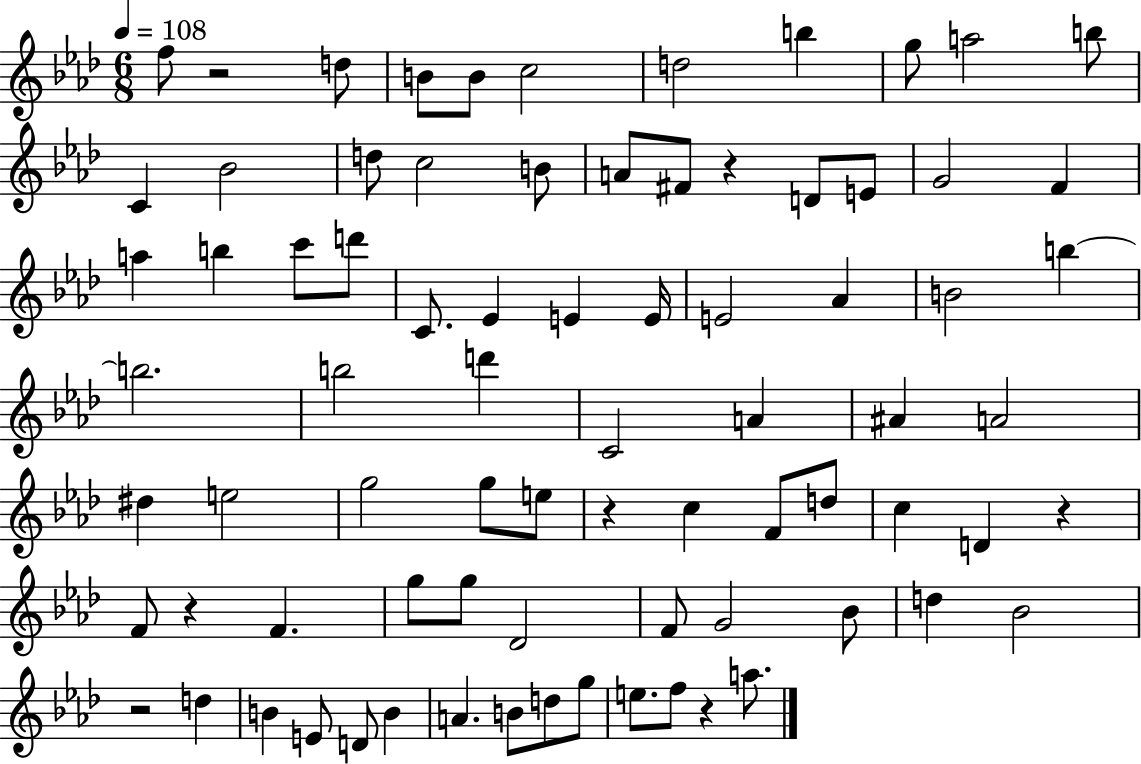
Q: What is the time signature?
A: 6/8